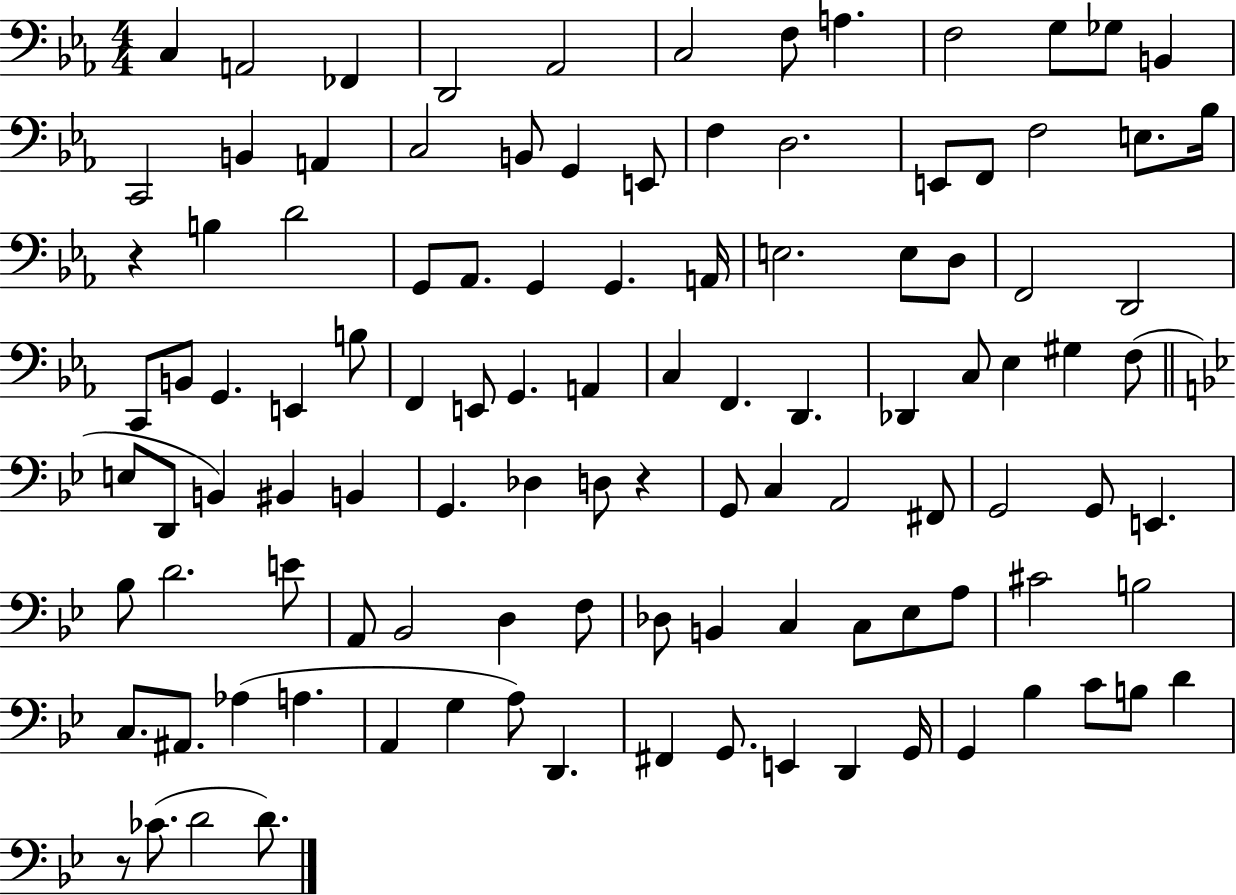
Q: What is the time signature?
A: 4/4